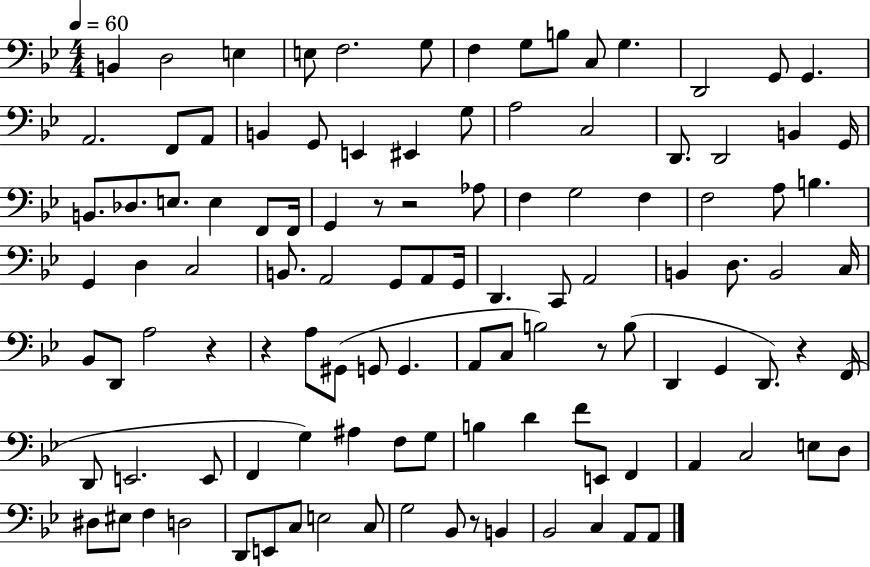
B2/q D3/h E3/q E3/e F3/h. G3/e F3/q G3/e B3/e C3/e G3/q. D2/h G2/e G2/q. A2/h. F2/e A2/e B2/q G2/e E2/q E#2/q G3/e A3/h C3/h D2/e. D2/h B2/q G2/s B2/e. Db3/e. E3/e. E3/q F2/e F2/s G2/q R/e R/h Ab3/e F3/q G3/h F3/q F3/h A3/e B3/q. G2/q D3/q C3/h B2/e. A2/h G2/e A2/e G2/s D2/q. C2/e A2/h B2/q D3/e. B2/h C3/s Bb2/e D2/e A3/h R/q R/q A3/e G#2/e G2/e G2/q. A2/e C3/e B3/h R/e B3/e D2/q G2/q D2/e. R/q F2/s D2/e E2/h. E2/e F2/q G3/q A#3/q F3/e G3/e B3/q D4/q F4/e E2/e F2/q A2/q C3/h E3/e D3/e D#3/e E#3/e F3/q D3/h D2/e E2/e C3/e E3/h C3/e G3/h Bb2/e R/e B2/q Bb2/h C3/q A2/e A2/e